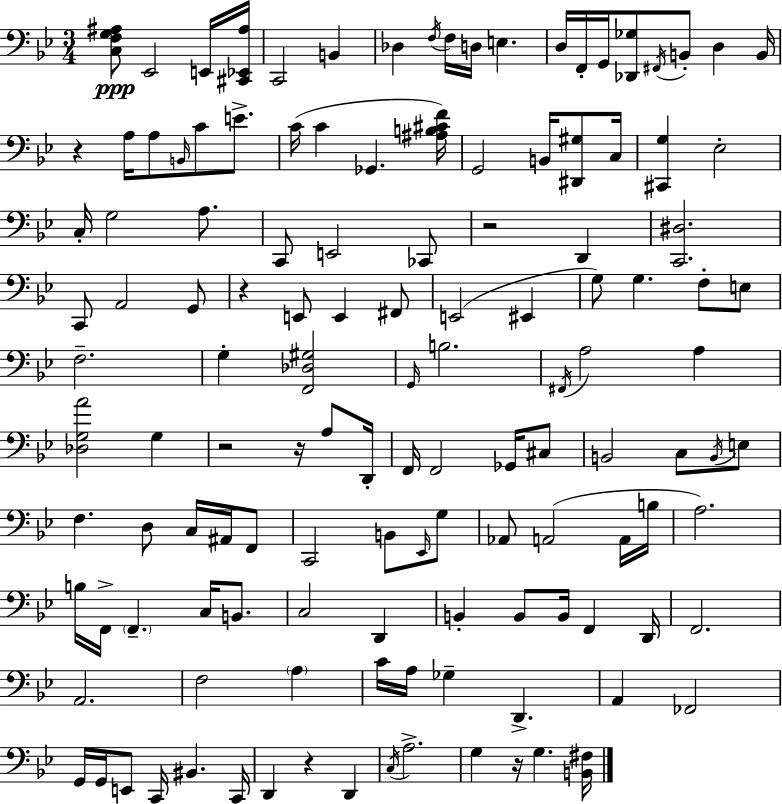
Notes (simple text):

[C3,F3,G3,A#3]/e Eb2/h E2/s [C#2,Eb2,A#3]/s C2/h B2/q Db3/q {F3/s} F3/s D3/s E3/q. D3/s F2/s G2/s [Db2,Gb3]/e {F#2/s} B2/e D3/q B2/s R/q A3/s A3/e {B2/s} C4/e E4/e. C4/s C4/q Gb2/q. [A#3,B3,C#4,F4]/s G2/h B2/s [D#2,G#3]/e C3/s [C#2,G3]/q Eb3/h C3/s G3/h A3/e. C2/e E2/h Cb2/e R/h D2/q [C2,D#3]/h. C2/e A2/h G2/e R/q E2/e E2/q F#2/e E2/h E#2/q G3/e G3/q. F3/e E3/e F3/h. G3/q [F2,Db3,G#3]/h {G2/s} B3/h. {F#2/s} A3/h A3/q [Db3,G3,A4]/h G3/q R/h R/s A3/e D2/s F2/s F2/h Gb2/s C#3/e B2/h C3/e {B2/s} E3/e F3/q. D3/e C3/s A#2/s F2/e C2/h B2/e {Eb2/s} G3/e Ab2/e A2/h A2/s B3/s A3/h. B3/s F2/s F2/q. C3/s B2/e. C3/h D2/q B2/q B2/e B2/s F2/q D2/s F2/h. A2/h. F3/h A3/q C4/s A3/s Gb3/q D2/q. A2/q Fb2/h G2/s G2/s E2/e C2/s B#2/q. C2/s D2/q R/q D2/q {C3/s} A3/h. G3/q R/s G3/q. [B2,F#3]/s